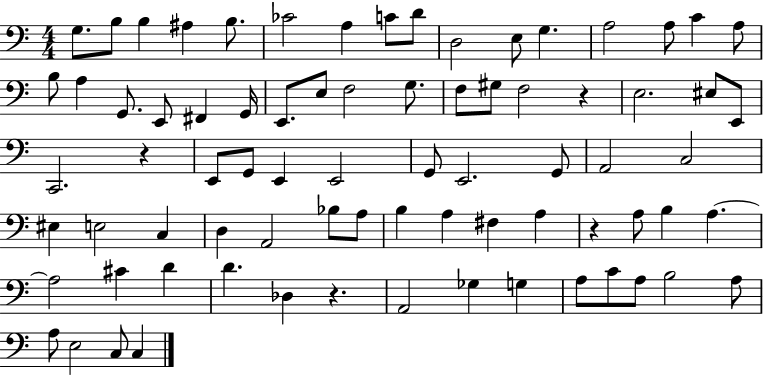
X:1
T:
M:4/4
L:1/8
K:C clef=bass
G,3/2 B, B,2 ^A,2 B,3/2 | _C4 A,2 =C D | D,4 E, G,3 | A,4 A, C2 A, |
B, A,2 G,,3/2 E,, ^F,,2 G,,/2 | E,,3/2 E, F,4 G,3/2 | F, ^G, F,4 z2 | E,6 ^E, =E,, |
C,,6 z2 | E,, G,, E,,2 E,,4 | G,, E,,6 G,, | A,,4 C,4 |
^E,2 =E,4 C,2 | D,2 A,,4 _B, A, | B,2 A,2 ^F,2 A,2 | z2 A, B,2 A,3- |
A,4 ^C2 D2 | D3 _D,2 z3 | A,,4 _G,2 =G,2 | A, C A, B,4 A, |
A, E,4 C, C,2 |]